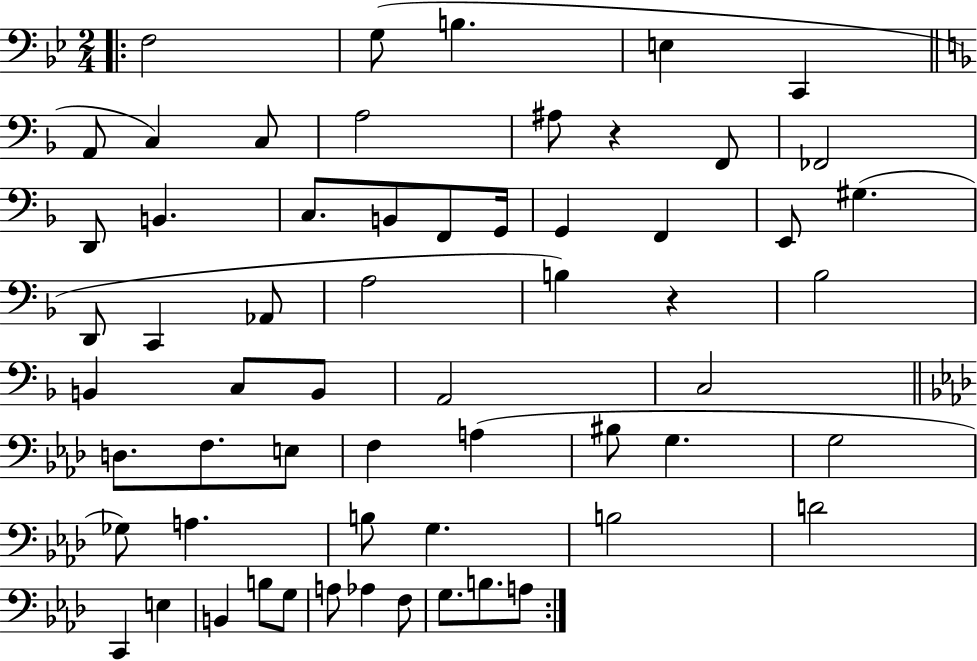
F3/h G3/e B3/q. E3/q C2/q A2/e C3/q C3/e A3/h A#3/e R/q F2/e Fb2/h D2/e B2/q. C3/e. B2/e F2/e G2/s G2/q F2/q E2/e G#3/q. D2/e C2/q Ab2/e A3/h B3/q R/q Bb3/h B2/q C3/e B2/e A2/h C3/h D3/e. F3/e. E3/e F3/q A3/q B#3/e G3/q. G3/h Gb3/e A3/q. B3/e G3/q. B3/h D4/h C2/q E3/q B2/q B3/e G3/e A3/e Ab3/q F3/e G3/e. B3/e. A3/e